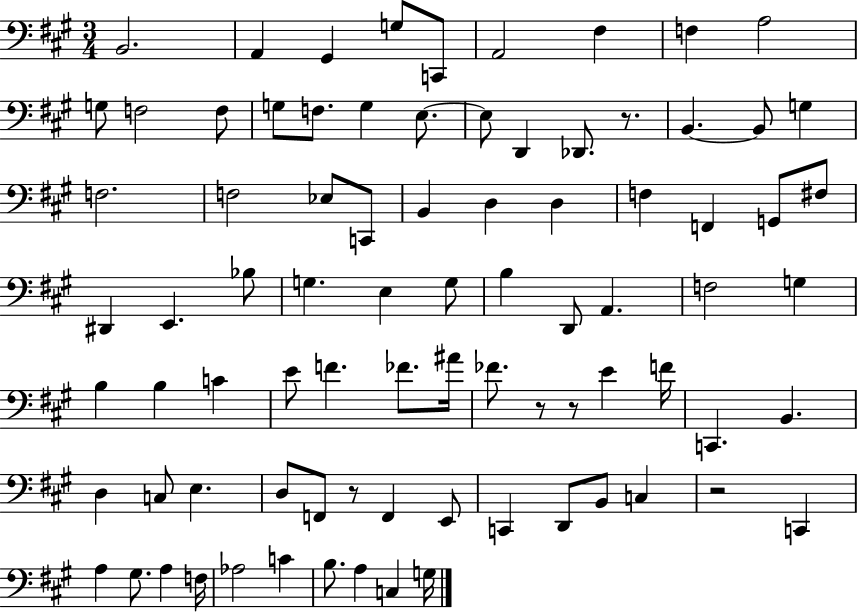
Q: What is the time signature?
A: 3/4